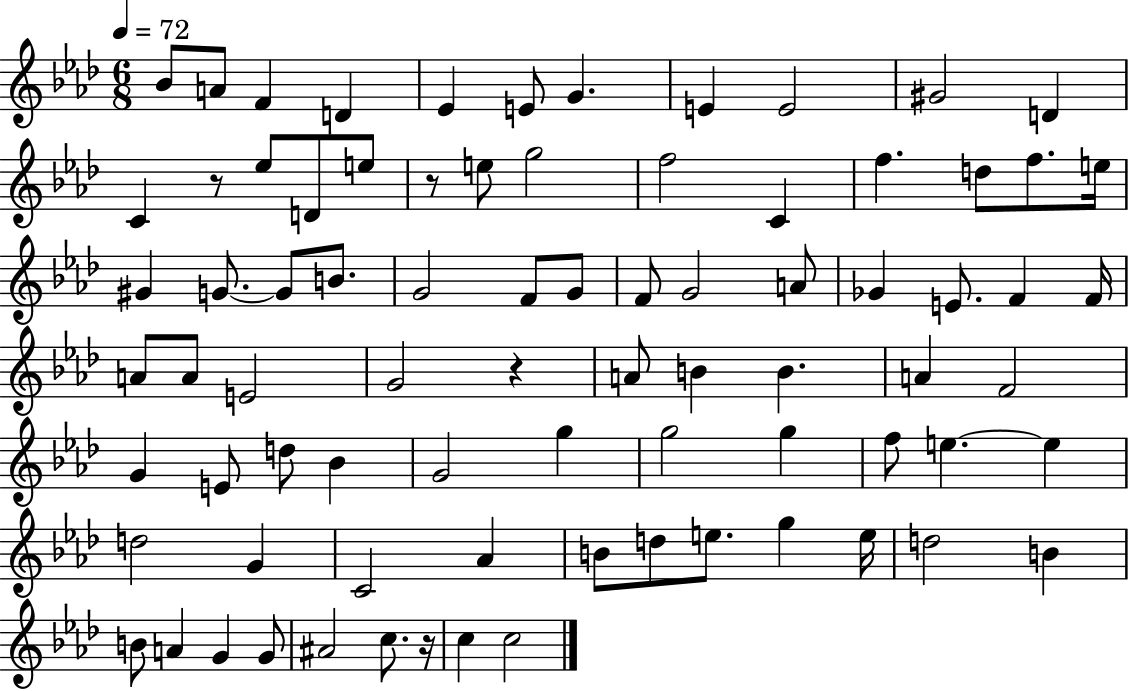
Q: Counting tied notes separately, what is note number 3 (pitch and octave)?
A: F4